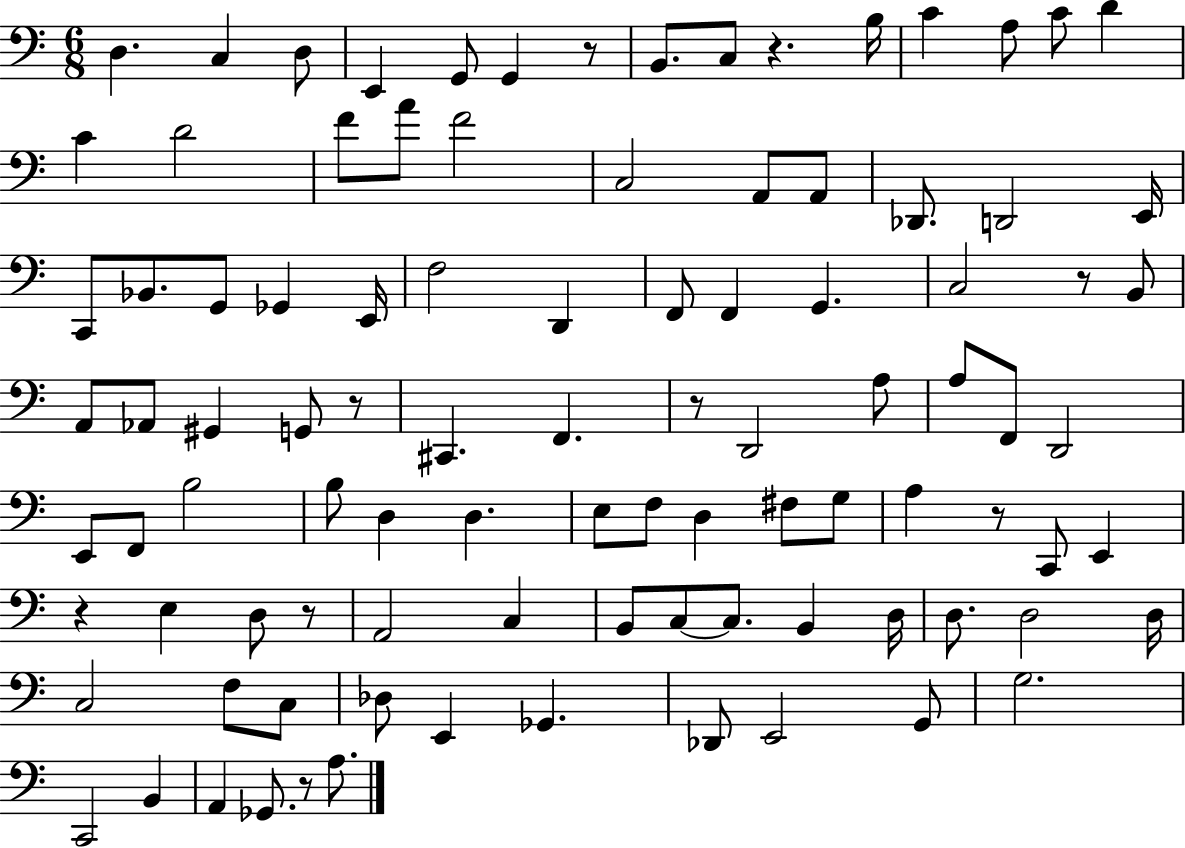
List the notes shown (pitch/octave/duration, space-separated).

D3/q. C3/q D3/e E2/q G2/e G2/q R/e B2/e. C3/e R/q. B3/s C4/q A3/e C4/e D4/q C4/q D4/h F4/e A4/e F4/h C3/h A2/e A2/e Db2/e. D2/h E2/s C2/e Bb2/e. G2/e Gb2/q E2/s F3/h D2/q F2/e F2/q G2/q. C3/h R/e B2/e A2/e Ab2/e G#2/q G2/e R/e C#2/q. F2/q. R/e D2/h A3/e A3/e F2/e D2/h E2/e F2/e B3/h B3/e D3/q D3/q. E3/e F3/e D3/q F#3/e G3/e A3/q R/e C2/e E2/q R/q E3/q D3/e R/e A2/h C3/q B2/e C3/e C3/e. B2/q D3/s D3/e. D3/h D3/s C3/h F3/e C3/e Db3/e E2/q Gb2/q. Db2/e E2/h G2/e G3/h. C2/h B2/q A2/q Gb2/e. R/e A3/e.